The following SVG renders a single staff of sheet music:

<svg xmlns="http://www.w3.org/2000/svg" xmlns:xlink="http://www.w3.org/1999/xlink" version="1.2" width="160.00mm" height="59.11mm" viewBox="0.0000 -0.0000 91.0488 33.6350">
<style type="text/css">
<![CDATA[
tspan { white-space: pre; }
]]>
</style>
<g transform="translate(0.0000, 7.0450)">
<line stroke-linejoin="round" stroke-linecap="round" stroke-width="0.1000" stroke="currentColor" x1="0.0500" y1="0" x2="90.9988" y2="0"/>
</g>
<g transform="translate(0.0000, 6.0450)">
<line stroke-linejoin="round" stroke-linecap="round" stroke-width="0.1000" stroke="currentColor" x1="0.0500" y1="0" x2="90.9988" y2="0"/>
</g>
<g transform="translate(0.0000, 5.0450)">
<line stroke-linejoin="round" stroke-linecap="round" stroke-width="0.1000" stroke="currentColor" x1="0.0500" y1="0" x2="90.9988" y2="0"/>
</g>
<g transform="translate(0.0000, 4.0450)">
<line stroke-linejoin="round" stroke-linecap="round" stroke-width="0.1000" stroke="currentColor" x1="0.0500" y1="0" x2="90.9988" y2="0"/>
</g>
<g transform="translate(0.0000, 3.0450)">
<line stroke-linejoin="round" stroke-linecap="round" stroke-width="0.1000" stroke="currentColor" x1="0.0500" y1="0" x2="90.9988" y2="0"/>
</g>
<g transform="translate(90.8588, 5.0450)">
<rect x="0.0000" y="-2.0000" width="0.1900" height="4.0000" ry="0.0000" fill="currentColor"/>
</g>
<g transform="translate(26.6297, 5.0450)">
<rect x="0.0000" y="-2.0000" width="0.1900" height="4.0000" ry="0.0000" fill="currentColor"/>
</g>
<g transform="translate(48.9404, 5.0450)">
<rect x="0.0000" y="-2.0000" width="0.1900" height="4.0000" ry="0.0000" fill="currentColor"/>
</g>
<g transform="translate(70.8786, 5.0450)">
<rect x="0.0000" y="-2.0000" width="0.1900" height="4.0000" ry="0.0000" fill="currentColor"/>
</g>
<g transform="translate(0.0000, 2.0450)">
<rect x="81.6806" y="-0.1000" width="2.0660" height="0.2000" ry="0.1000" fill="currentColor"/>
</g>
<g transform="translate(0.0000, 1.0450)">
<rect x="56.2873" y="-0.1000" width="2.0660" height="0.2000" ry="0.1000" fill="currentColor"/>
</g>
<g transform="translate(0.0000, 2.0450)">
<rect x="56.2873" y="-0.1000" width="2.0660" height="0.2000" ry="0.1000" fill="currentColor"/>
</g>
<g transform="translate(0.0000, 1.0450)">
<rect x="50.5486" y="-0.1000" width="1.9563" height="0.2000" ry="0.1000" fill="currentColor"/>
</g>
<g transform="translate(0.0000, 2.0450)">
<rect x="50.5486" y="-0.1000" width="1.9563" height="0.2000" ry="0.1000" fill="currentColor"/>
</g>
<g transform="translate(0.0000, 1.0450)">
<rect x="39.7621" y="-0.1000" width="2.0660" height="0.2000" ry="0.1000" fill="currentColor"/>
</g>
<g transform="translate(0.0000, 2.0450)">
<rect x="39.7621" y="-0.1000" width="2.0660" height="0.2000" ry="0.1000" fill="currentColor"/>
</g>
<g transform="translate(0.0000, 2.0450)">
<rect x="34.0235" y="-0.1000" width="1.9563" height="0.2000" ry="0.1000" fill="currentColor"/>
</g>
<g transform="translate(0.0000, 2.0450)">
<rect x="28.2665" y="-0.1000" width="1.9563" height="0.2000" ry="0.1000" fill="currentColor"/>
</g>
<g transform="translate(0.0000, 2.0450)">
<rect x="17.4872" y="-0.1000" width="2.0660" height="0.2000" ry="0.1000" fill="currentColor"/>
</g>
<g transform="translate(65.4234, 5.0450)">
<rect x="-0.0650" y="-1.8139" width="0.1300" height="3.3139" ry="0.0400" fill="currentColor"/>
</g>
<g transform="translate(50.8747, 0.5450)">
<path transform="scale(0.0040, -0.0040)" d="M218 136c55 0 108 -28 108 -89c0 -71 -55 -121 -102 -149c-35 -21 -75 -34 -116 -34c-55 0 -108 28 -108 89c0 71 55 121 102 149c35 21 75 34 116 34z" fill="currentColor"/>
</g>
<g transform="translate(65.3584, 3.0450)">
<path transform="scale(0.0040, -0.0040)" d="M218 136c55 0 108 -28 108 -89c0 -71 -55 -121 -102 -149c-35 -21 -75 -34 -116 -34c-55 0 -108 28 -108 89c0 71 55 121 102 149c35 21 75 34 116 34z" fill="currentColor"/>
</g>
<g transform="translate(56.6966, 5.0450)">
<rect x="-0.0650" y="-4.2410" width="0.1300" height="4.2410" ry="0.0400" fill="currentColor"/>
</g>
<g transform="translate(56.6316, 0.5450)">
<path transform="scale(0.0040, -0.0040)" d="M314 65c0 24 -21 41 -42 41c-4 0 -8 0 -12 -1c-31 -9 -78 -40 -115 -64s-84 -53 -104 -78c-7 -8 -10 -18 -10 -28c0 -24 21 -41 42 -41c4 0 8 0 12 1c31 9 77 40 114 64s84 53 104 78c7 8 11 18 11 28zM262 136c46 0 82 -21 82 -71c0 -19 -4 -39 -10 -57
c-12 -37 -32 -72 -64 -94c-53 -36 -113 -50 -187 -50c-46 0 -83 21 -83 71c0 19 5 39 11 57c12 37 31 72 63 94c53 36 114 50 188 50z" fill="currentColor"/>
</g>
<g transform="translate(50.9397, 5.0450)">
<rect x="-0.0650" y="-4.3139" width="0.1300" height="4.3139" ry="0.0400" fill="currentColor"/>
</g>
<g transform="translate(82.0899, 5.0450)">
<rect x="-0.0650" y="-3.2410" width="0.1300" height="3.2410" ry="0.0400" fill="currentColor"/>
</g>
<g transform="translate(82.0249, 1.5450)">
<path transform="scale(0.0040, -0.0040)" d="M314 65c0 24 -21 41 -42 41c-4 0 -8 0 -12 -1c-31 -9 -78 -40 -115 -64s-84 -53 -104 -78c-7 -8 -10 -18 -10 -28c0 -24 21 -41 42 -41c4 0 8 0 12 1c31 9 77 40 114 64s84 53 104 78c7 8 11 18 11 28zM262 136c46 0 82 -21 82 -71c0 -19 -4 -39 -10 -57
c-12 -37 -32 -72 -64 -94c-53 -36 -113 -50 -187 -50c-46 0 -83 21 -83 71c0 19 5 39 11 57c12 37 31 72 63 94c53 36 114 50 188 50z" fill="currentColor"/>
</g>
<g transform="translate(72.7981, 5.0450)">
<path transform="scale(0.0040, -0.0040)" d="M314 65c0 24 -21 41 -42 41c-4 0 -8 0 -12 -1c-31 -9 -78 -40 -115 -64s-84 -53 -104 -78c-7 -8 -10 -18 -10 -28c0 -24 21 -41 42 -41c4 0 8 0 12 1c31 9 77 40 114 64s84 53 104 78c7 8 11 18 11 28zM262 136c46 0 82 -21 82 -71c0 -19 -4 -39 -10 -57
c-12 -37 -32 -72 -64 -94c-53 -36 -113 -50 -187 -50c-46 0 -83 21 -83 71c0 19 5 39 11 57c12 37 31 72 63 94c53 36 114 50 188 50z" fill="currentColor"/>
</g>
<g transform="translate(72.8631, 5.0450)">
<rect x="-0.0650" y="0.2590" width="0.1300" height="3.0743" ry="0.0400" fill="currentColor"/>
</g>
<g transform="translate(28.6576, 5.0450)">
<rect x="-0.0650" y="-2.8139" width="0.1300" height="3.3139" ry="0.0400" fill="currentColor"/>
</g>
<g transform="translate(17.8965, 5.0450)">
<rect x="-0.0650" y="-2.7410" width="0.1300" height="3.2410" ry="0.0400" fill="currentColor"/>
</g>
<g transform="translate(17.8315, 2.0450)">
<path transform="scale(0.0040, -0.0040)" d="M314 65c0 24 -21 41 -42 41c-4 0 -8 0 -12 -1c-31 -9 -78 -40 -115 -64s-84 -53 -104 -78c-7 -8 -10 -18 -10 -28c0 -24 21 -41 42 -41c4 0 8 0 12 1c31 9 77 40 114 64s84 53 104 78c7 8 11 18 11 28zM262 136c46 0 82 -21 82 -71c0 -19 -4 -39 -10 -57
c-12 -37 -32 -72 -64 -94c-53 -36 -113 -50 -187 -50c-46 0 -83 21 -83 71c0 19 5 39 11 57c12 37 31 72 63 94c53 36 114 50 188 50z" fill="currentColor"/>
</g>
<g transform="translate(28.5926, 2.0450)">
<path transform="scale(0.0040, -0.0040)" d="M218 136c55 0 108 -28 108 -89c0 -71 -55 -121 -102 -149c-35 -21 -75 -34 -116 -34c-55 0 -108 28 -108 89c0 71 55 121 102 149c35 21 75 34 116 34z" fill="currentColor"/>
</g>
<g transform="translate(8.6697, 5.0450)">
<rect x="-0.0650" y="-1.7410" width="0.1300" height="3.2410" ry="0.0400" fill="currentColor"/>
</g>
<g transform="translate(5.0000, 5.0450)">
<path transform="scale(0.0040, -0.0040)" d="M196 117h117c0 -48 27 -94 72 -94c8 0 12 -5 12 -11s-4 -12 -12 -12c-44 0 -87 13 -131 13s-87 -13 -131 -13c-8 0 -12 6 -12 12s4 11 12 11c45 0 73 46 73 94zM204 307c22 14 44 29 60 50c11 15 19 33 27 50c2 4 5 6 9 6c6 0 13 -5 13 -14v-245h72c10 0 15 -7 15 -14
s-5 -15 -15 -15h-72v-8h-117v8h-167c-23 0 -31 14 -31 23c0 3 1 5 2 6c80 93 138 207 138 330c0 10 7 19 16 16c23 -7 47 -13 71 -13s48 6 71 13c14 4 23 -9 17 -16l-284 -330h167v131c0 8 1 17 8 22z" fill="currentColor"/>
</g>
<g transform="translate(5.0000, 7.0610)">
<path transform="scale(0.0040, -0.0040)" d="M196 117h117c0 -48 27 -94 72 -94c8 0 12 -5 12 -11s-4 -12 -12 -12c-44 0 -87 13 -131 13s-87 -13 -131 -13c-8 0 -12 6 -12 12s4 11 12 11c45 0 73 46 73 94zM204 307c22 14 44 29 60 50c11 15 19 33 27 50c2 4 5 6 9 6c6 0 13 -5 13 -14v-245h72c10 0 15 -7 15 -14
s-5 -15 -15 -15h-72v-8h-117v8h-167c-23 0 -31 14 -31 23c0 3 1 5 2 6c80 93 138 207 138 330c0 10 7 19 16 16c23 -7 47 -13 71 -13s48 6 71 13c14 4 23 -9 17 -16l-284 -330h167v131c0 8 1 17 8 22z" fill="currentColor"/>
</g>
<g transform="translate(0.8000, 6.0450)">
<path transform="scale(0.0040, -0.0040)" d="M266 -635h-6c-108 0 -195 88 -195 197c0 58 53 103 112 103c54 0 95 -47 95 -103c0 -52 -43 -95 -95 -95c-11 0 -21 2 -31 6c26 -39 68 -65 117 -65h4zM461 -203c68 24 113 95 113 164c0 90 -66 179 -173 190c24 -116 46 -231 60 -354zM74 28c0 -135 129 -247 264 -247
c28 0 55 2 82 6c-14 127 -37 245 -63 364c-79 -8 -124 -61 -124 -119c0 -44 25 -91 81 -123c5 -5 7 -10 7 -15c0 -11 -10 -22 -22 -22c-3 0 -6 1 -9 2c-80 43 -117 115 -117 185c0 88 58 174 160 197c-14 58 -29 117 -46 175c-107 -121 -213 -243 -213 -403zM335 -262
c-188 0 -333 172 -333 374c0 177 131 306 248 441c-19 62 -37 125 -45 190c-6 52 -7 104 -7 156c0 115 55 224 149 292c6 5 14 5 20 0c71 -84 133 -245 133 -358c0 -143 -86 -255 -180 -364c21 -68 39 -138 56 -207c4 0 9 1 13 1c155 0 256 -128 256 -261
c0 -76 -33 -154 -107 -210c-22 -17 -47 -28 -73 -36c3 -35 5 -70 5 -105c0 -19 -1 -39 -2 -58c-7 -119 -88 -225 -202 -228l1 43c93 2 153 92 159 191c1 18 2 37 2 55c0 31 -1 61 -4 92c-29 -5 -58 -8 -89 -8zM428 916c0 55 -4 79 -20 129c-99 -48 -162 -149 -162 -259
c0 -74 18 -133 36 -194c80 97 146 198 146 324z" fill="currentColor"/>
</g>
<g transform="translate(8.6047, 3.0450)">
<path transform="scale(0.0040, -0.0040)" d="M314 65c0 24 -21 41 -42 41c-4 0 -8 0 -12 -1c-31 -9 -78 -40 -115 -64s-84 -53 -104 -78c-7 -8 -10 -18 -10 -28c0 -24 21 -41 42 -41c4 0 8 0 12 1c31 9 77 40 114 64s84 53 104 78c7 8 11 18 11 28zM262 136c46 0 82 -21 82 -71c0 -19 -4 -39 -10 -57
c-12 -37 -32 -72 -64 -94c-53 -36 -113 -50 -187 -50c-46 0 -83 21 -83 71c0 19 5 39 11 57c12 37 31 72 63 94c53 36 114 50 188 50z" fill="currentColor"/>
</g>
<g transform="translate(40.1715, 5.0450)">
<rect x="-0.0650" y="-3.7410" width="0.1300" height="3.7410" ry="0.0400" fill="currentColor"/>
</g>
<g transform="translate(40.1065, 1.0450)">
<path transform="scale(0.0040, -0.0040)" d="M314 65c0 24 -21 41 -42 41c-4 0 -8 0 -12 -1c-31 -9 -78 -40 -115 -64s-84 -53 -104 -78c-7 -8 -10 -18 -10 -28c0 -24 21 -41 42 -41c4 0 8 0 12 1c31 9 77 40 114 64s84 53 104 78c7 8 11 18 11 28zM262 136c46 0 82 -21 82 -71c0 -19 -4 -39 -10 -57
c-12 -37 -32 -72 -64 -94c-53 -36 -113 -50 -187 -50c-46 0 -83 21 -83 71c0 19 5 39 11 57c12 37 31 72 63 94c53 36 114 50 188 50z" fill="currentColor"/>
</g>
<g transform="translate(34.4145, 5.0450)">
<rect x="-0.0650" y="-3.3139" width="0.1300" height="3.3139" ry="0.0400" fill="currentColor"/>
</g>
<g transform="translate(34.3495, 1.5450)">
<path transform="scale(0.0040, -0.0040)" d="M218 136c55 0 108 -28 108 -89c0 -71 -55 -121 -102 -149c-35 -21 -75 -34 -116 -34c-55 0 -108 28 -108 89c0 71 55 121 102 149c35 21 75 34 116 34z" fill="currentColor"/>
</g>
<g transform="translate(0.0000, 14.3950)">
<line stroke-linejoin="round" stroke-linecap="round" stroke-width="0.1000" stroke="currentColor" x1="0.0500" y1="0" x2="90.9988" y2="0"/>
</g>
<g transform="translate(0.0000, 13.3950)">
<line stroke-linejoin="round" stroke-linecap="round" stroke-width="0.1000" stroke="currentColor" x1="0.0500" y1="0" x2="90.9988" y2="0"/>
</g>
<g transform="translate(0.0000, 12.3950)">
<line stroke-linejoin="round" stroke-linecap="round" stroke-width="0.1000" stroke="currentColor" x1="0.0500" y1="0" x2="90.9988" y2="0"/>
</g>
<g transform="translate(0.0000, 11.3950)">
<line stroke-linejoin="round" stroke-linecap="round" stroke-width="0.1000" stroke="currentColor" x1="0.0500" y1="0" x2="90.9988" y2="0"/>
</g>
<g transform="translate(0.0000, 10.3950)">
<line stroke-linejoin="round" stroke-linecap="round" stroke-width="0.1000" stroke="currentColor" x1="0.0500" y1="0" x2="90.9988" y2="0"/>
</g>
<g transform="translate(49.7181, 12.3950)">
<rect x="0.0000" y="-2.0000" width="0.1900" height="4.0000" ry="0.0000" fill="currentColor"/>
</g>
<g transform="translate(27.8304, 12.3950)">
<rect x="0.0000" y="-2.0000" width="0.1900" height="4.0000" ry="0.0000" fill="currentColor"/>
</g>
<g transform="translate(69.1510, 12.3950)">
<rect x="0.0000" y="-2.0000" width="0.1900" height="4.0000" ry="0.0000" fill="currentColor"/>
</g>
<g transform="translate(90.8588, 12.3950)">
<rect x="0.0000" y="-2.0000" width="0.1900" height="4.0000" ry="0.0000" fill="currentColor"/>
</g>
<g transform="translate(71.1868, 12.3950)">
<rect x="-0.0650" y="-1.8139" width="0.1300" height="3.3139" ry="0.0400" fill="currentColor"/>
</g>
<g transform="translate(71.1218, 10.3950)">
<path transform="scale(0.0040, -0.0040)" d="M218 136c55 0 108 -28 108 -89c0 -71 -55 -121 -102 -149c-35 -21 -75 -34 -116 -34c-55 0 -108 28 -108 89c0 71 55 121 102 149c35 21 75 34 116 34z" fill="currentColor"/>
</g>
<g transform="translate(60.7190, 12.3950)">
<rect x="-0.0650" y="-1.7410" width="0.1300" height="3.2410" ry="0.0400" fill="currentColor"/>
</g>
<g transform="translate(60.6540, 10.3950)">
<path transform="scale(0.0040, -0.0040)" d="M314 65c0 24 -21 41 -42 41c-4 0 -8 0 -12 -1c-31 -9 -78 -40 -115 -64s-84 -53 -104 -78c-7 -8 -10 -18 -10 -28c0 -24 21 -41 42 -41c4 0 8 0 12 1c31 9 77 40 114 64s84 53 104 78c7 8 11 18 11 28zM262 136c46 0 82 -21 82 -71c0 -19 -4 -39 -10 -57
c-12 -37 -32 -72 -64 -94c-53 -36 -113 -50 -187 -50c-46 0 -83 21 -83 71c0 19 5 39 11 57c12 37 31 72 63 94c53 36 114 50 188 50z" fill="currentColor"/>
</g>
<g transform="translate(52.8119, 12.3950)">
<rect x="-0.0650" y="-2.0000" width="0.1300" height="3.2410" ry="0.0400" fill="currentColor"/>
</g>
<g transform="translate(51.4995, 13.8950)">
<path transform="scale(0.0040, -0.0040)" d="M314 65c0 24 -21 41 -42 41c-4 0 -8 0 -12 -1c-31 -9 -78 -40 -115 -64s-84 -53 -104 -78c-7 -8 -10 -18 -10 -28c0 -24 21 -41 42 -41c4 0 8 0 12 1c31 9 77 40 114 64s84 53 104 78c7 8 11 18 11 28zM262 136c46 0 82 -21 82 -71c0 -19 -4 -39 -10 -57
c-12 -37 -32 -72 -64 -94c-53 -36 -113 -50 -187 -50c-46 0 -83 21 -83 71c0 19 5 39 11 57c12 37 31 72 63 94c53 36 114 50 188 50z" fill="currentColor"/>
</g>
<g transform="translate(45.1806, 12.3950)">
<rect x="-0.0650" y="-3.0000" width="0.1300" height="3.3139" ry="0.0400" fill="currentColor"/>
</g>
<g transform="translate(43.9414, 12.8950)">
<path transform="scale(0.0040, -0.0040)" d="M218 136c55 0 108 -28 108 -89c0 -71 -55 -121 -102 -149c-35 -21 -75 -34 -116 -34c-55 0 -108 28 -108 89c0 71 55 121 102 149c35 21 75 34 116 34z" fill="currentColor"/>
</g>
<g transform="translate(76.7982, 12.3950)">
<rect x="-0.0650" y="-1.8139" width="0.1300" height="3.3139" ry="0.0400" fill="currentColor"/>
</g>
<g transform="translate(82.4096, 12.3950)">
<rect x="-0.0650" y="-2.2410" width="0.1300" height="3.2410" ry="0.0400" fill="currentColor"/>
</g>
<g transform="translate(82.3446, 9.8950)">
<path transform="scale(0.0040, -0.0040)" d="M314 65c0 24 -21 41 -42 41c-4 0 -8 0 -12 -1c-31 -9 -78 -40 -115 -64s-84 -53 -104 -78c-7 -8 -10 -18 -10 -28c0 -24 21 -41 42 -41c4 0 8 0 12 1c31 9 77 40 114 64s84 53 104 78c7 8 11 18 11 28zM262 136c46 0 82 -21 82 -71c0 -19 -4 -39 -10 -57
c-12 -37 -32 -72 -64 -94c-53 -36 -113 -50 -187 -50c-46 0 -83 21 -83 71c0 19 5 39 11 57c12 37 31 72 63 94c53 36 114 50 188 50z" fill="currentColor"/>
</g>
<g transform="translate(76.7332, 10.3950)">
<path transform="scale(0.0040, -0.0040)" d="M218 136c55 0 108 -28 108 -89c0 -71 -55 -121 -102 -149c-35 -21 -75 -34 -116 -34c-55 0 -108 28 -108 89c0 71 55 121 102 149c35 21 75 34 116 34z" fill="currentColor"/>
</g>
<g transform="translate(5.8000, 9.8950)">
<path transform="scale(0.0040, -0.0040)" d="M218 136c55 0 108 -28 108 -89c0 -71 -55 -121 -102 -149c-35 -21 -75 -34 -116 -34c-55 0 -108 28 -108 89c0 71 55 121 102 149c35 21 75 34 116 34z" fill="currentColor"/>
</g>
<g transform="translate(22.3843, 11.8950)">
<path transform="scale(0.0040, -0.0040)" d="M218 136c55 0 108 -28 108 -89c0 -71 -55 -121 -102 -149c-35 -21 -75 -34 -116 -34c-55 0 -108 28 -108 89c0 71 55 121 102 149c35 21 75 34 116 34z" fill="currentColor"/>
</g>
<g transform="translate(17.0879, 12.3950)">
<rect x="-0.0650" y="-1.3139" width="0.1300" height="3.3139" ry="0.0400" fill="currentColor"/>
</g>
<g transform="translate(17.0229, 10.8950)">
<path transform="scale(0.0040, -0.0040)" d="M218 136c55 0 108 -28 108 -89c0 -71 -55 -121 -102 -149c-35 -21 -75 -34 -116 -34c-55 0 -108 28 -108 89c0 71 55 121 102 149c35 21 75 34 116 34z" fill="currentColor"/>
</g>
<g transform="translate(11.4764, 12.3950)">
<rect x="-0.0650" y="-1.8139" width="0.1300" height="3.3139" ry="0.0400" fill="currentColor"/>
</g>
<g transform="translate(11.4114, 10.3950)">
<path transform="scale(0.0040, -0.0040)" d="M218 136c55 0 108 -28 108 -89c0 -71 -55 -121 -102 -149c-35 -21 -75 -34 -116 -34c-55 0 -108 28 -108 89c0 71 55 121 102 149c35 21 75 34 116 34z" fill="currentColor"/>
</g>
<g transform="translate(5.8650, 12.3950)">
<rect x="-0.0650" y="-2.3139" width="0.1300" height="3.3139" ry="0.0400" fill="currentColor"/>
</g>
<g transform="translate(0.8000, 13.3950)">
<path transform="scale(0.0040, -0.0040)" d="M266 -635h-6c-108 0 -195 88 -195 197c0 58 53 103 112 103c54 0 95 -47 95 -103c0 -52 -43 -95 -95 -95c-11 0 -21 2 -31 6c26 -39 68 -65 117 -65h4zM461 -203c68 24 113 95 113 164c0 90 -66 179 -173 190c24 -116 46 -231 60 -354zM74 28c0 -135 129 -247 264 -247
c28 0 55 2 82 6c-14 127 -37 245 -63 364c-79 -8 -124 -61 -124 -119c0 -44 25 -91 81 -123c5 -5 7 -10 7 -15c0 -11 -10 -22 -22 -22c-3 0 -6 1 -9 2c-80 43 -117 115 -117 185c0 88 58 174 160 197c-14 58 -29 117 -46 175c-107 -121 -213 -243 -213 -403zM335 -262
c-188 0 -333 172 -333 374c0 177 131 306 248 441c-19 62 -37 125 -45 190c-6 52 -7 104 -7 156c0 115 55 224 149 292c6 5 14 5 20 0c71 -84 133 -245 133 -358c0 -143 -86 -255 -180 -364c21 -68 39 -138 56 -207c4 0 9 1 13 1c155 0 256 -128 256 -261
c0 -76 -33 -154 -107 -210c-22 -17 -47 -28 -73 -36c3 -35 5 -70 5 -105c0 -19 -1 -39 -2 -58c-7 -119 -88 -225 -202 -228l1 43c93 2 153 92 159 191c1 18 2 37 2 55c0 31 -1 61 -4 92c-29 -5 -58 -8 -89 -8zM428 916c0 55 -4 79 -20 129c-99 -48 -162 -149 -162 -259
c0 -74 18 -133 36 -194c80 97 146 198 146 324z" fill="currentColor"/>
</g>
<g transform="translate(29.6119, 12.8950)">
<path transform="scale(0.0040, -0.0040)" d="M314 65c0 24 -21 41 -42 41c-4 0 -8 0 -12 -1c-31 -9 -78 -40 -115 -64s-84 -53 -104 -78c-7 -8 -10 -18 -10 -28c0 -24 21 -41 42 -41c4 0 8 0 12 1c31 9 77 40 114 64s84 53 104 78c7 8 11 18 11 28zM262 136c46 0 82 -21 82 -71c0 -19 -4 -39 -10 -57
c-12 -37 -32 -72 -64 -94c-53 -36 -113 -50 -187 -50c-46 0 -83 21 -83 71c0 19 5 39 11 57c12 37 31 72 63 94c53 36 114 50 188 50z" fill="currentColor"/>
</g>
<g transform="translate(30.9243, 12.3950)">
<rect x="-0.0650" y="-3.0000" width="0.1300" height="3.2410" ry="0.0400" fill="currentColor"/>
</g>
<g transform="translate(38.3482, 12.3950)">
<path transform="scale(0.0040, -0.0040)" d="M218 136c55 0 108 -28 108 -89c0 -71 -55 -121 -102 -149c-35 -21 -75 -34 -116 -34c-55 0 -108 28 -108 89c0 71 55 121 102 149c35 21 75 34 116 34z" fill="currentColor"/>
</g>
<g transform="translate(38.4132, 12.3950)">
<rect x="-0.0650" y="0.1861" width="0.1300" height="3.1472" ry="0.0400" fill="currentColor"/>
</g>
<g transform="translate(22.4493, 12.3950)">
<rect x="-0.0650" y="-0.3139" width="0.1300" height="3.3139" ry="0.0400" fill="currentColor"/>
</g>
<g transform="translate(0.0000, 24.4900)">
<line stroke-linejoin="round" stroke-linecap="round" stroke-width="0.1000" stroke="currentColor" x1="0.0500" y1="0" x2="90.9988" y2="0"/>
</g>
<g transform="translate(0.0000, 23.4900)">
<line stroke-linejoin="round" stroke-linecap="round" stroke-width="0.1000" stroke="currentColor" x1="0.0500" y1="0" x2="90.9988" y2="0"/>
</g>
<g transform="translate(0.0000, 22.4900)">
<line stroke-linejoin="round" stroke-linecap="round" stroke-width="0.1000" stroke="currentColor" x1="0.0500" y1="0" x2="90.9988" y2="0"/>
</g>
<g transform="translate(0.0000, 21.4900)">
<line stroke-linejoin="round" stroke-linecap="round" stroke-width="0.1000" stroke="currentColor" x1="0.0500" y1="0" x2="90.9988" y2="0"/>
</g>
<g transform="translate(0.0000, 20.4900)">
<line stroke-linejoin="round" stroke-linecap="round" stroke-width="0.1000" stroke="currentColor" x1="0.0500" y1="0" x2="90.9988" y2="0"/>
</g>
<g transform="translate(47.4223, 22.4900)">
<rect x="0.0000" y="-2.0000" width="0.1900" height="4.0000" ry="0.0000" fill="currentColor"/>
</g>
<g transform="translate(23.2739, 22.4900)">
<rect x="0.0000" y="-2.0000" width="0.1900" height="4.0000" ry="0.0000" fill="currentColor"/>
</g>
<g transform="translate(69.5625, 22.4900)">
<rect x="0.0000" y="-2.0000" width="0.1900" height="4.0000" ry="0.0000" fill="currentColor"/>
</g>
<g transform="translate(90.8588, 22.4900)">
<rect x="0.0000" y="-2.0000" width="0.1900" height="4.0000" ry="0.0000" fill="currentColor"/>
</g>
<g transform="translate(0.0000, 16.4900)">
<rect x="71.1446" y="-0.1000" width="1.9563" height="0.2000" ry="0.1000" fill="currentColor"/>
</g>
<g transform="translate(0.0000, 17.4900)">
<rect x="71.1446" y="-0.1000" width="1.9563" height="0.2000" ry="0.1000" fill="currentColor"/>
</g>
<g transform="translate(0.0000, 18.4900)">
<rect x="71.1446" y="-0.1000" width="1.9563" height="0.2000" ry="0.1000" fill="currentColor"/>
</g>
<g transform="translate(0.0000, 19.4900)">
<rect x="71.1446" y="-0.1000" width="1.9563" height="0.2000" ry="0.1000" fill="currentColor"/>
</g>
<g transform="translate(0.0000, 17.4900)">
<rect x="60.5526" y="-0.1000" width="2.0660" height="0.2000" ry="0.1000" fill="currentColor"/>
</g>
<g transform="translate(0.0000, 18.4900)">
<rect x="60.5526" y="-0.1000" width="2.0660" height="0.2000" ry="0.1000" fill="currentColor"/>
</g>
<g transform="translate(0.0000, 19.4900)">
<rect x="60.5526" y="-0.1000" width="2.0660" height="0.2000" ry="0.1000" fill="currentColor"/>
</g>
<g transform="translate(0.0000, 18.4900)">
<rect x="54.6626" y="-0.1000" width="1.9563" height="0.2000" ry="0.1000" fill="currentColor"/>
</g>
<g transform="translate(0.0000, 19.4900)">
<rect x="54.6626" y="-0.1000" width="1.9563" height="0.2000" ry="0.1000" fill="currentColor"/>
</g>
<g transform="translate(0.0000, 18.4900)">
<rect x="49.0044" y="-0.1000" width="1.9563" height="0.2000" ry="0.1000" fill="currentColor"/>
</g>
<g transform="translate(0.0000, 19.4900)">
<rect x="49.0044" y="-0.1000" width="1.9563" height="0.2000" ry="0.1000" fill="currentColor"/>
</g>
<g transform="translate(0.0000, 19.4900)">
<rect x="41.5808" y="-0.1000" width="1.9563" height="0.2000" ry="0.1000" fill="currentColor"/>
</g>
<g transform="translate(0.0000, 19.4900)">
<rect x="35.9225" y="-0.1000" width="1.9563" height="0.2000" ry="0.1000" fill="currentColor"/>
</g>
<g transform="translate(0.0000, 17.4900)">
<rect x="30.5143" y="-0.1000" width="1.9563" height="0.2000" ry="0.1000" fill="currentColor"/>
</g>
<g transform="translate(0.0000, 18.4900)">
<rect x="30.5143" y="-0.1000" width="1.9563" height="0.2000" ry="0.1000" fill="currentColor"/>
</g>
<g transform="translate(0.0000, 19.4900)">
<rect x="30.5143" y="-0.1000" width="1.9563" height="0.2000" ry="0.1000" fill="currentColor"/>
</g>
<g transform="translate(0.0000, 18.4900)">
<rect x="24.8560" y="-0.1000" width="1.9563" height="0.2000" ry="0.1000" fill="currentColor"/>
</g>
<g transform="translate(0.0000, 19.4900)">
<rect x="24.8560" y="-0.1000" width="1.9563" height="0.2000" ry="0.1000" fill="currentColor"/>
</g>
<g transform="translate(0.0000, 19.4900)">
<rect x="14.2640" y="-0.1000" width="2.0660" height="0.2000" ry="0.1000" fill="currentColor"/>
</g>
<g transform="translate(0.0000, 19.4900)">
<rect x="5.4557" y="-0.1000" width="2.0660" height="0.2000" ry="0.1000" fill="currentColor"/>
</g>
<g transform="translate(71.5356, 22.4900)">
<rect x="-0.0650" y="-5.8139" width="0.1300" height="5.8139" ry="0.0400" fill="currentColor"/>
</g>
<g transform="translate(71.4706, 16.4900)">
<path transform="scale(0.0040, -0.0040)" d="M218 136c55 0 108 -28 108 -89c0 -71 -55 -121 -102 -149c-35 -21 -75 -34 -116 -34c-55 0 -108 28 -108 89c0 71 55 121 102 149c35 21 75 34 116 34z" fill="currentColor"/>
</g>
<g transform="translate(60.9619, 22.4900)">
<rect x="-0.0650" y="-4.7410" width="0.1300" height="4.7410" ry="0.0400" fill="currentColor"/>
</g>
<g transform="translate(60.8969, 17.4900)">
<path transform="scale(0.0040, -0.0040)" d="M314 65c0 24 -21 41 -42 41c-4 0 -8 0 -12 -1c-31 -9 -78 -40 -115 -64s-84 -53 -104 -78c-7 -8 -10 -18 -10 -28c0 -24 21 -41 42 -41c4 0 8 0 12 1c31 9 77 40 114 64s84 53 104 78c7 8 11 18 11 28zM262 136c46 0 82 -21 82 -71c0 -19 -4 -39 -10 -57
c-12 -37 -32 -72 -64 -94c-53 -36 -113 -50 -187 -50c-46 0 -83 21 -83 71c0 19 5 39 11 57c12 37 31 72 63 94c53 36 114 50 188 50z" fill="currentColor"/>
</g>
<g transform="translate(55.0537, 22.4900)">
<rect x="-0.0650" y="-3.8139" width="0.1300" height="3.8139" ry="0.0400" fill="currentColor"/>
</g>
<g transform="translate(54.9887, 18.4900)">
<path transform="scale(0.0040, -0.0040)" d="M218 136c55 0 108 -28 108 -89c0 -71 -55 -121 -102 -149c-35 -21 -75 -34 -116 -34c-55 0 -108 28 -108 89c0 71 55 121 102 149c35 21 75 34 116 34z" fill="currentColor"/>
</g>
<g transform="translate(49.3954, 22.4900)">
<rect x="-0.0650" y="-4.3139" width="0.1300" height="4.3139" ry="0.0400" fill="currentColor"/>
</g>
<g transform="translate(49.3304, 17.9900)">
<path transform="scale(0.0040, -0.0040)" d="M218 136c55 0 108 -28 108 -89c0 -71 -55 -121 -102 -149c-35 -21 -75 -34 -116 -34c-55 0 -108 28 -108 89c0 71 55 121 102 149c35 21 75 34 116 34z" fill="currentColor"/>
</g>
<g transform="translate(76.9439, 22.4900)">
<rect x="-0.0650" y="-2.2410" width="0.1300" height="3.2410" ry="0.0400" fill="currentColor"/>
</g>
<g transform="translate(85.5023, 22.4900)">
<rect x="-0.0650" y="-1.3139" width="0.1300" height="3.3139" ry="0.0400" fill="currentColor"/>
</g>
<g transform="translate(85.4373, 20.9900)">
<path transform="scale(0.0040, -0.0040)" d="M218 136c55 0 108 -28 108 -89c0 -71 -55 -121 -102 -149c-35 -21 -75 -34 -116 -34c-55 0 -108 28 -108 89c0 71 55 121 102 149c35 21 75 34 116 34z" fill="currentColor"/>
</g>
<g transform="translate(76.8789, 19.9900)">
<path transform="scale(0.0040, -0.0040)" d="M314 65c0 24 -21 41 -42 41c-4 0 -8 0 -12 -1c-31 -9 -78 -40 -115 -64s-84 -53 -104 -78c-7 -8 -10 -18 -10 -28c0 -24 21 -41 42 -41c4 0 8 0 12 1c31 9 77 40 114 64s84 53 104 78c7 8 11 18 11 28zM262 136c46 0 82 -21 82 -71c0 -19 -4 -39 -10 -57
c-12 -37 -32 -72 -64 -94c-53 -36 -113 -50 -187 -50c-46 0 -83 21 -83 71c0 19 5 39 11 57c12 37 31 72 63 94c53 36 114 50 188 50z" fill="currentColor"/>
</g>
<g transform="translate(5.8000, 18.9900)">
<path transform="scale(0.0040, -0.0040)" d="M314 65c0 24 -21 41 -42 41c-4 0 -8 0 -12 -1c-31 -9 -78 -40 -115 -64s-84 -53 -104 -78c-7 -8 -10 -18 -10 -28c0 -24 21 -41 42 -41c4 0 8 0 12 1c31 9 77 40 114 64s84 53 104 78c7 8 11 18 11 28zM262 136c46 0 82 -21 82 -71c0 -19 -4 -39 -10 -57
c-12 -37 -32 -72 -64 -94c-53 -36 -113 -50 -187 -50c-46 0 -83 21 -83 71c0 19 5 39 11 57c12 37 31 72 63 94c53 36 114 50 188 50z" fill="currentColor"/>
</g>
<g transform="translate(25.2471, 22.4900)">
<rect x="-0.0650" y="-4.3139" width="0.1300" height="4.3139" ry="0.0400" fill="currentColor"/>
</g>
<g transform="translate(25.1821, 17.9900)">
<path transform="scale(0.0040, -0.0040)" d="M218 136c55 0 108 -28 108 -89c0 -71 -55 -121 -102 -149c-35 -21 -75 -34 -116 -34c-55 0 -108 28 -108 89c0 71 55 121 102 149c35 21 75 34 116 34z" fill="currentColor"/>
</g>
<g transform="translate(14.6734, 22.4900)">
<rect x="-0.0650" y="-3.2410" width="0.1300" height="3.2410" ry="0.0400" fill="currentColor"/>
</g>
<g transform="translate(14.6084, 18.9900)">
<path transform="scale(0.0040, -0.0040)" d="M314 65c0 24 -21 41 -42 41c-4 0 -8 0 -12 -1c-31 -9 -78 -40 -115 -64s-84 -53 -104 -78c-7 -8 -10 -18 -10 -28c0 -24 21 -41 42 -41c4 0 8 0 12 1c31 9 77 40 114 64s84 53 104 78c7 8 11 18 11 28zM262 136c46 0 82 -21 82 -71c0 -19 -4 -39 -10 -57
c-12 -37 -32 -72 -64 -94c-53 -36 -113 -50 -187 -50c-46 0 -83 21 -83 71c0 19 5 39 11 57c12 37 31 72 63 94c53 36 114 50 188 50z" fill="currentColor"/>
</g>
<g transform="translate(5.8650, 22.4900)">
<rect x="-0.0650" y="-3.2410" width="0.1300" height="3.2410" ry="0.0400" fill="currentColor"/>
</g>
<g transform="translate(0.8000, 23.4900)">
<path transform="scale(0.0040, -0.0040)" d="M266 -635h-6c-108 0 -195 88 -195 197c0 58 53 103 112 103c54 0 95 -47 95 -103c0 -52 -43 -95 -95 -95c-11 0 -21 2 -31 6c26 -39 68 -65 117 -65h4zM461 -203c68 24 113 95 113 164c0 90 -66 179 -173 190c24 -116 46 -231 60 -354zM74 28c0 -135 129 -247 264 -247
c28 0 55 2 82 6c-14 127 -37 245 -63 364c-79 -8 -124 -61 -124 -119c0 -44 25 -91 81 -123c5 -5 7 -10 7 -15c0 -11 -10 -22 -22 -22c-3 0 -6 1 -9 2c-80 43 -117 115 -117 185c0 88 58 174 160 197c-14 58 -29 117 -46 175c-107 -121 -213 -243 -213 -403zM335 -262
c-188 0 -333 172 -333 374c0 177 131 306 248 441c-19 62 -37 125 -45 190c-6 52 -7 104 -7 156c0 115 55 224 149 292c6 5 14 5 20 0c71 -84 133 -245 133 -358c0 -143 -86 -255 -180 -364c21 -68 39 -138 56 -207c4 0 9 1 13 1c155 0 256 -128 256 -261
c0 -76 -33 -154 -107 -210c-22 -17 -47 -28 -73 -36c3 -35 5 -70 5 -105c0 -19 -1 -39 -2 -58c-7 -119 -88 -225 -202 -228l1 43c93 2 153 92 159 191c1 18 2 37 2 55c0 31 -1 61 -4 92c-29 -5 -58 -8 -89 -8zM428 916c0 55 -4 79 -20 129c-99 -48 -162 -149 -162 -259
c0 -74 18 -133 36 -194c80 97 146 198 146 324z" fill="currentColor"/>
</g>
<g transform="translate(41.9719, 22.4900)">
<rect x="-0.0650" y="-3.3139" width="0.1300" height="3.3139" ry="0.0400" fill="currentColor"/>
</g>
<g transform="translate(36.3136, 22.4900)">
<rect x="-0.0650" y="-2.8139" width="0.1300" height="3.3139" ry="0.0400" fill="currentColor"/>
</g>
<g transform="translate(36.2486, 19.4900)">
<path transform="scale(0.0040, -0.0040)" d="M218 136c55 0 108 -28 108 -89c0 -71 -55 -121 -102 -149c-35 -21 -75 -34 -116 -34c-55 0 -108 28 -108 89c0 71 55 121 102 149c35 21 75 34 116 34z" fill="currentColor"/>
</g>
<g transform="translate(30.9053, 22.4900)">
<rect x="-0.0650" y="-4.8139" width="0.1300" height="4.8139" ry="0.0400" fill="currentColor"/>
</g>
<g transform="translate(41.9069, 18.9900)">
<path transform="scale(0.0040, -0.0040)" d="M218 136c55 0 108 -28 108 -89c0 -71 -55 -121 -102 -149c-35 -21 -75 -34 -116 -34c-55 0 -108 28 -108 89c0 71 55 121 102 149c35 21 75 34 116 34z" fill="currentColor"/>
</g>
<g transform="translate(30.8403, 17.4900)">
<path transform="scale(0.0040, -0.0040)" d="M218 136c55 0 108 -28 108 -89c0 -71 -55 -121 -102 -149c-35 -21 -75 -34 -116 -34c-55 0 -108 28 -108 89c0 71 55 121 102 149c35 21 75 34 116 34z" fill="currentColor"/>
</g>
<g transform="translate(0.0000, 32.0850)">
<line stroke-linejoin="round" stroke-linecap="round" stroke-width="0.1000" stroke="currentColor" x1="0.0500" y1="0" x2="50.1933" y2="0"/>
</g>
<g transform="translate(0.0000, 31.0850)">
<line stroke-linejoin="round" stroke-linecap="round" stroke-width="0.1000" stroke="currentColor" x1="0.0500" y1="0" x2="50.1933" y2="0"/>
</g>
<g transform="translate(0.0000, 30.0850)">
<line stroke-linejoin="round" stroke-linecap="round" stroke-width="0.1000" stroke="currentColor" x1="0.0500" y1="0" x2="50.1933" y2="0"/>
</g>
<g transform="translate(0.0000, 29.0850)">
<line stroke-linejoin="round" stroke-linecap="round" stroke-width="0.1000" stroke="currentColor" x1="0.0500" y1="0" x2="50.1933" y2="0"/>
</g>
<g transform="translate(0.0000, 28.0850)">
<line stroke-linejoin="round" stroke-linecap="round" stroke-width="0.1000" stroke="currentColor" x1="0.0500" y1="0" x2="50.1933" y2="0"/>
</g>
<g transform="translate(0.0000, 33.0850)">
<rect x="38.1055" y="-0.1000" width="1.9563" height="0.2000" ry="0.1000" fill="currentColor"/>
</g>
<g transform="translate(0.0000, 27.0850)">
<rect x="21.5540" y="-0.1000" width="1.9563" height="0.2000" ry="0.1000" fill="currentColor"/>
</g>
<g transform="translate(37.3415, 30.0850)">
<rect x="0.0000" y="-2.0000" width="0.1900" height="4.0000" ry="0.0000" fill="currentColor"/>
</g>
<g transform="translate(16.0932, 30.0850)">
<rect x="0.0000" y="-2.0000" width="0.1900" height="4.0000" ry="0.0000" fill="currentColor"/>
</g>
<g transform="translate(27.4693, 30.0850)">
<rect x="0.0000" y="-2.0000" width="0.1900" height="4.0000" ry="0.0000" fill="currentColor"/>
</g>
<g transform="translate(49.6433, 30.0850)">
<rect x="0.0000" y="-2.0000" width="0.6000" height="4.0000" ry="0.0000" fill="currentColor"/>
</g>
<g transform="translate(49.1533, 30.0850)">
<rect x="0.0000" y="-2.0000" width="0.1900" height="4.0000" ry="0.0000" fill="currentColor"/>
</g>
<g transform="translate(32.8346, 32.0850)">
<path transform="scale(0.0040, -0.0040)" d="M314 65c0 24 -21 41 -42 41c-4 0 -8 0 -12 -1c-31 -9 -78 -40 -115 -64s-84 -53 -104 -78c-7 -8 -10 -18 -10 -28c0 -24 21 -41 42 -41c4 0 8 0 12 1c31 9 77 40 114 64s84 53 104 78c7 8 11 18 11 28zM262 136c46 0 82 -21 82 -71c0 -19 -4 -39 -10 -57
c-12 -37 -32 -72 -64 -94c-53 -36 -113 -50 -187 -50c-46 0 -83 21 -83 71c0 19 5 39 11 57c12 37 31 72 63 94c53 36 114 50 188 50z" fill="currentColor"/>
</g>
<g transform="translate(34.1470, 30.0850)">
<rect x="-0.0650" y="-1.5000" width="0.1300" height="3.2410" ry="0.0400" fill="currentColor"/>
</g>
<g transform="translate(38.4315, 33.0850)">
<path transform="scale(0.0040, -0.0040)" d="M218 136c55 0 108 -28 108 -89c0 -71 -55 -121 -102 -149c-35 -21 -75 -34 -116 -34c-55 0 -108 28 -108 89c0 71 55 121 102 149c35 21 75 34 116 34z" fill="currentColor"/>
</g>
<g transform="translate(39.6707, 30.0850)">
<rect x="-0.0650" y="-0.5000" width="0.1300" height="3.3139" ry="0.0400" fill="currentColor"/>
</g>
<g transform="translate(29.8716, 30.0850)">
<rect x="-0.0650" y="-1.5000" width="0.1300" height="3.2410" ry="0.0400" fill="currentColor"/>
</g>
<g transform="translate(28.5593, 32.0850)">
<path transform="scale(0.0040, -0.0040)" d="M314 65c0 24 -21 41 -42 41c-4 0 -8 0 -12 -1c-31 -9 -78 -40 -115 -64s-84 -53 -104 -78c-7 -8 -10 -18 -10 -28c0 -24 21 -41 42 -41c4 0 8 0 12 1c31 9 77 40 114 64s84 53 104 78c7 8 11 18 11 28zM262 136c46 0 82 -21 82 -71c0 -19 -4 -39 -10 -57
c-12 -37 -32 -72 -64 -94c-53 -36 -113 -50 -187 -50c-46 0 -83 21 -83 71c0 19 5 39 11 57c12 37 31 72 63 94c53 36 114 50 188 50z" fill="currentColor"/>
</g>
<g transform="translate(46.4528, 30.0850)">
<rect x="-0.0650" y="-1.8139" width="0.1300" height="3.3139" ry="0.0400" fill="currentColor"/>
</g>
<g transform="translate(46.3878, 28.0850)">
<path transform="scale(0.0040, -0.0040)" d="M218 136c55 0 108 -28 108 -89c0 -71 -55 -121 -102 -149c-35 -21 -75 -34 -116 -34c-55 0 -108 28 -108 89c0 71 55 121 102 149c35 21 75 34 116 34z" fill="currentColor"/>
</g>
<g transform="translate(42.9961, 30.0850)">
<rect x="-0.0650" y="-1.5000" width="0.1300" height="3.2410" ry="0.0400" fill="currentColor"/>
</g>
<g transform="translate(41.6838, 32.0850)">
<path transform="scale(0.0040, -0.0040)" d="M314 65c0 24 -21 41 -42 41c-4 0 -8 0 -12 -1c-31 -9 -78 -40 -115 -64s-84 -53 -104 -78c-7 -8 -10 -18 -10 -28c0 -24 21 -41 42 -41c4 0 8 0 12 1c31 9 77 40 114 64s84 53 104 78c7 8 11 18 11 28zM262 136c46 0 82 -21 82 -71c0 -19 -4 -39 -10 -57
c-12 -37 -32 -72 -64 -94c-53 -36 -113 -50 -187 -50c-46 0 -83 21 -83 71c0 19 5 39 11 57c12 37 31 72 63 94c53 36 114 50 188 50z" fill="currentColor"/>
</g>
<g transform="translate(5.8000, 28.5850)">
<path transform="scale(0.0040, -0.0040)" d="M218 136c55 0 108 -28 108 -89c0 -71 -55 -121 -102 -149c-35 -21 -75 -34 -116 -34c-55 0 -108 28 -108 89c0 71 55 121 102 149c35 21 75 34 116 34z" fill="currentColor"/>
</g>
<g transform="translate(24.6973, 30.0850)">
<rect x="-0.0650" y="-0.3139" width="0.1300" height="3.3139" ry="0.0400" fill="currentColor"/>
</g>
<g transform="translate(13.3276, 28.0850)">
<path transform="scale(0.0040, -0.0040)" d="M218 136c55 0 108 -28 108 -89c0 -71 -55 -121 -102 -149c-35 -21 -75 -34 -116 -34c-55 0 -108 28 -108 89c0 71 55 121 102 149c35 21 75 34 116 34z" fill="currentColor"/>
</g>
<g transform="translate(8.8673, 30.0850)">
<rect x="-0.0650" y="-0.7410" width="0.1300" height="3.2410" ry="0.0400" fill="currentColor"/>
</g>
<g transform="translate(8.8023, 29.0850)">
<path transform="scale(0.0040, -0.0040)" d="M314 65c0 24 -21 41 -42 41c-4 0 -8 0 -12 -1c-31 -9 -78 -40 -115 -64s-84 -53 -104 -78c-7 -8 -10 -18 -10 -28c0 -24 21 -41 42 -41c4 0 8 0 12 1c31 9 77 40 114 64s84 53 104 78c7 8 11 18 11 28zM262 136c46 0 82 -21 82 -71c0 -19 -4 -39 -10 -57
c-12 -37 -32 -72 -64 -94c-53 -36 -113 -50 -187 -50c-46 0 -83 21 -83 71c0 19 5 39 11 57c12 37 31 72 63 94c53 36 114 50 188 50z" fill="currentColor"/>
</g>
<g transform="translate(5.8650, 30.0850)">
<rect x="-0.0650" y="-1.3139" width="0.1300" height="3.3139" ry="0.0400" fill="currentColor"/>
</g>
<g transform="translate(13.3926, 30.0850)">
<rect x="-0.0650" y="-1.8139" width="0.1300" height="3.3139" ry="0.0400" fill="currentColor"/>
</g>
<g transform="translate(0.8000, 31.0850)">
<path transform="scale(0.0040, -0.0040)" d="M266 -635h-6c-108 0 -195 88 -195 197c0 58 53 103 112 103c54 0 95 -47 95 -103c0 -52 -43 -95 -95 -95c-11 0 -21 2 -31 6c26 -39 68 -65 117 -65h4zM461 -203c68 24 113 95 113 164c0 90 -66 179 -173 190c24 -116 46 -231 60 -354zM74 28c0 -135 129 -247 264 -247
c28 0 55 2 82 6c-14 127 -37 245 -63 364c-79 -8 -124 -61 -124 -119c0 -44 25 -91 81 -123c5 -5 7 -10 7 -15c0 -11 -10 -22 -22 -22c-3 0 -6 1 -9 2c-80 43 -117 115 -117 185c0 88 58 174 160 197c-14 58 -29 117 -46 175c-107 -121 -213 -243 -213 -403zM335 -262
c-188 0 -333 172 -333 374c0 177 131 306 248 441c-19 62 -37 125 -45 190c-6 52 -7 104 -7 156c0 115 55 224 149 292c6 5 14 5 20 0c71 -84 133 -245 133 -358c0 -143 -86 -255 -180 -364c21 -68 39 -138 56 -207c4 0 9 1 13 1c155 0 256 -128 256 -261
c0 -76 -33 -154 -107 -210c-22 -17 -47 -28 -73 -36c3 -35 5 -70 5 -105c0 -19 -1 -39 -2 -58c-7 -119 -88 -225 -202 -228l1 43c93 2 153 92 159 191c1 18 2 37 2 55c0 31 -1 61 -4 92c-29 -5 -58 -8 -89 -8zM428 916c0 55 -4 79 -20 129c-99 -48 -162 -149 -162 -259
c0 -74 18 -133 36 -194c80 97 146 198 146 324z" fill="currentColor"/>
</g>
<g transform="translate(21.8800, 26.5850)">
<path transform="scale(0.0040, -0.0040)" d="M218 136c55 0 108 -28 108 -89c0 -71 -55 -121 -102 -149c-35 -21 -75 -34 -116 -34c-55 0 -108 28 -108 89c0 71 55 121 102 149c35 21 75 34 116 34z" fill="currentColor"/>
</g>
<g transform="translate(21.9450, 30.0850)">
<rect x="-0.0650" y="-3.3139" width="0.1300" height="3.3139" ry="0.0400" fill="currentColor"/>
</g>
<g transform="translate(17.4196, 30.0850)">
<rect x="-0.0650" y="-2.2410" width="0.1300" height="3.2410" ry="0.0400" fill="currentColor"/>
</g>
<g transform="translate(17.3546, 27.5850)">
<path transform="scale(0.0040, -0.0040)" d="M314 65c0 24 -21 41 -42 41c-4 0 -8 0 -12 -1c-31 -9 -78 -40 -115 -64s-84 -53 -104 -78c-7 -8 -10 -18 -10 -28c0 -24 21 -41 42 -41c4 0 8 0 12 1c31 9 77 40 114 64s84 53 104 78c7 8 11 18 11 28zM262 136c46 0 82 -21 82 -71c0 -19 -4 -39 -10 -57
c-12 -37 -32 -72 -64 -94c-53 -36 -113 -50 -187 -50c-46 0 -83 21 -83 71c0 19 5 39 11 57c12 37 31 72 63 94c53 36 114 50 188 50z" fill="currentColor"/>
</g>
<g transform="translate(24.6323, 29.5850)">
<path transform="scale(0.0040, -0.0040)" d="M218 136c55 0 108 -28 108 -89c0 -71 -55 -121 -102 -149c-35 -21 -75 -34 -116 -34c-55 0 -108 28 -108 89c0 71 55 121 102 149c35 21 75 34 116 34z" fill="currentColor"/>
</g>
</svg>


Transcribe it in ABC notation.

X:1
T:
M:4/4
L:1/8
K:C
f4 a4 | a2 b2 c'4 | d'2 d'4 f2 | B4 b4 |
g2 f2 e2 c2 | A4 B2 A2 | F4 f4 | f2 f2 g4 |
b4 b4 | d'2 e'2 a2 b2 | d'2 c'2 e'4 | g'2 g4 e2 |
e2 d4 f2 | g4 b2 c2 | E4 E4 | C2 E4 f2 |]